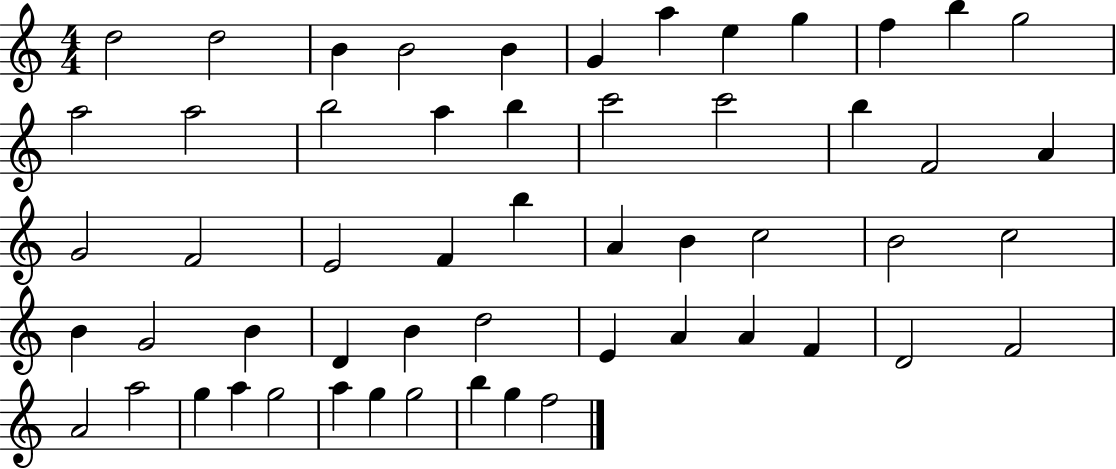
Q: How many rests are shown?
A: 0